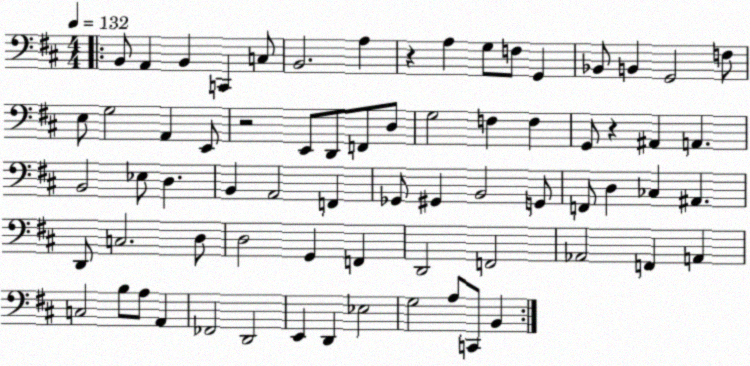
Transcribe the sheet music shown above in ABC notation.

X:1
T:
M:4/4
L:1/8
Q:1/4=132
K:D clef=bass
|: B,, A,,2 B,,2 =C,,2 =C, | B,,6 A,2 | z2 A,2 G, =F, G,,2 | _B,, =B,,2 G,,4 =F, |
E, G,4 A,,2 E,, | z4 E,, D,, =F,, D, | G,4 =F,2 =F,2 | G,, z2 ^A,,2 =A,,3 |
B,,4 _E, D,3 | B,,2 A,,4 =F,,2 | _G,, ^G,,2 B,,4 =G,, | =F,, D,2 _C,2 ^A,,3 |
D,, =C,6 D, | D,4 G,,2 =F,,2 | D,,4 =F,,4 | _A,,4 =F,,2 =A,,2 |
=C,4 B, A, A,,2 | _F,,4 D,,4 | E,,2 D,,2 _E,4 | G,4 A, =C,, B,,2 :|